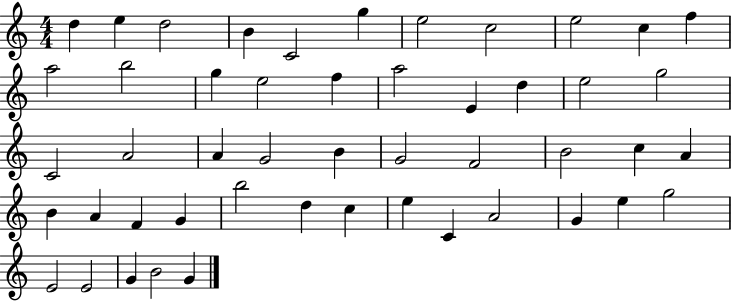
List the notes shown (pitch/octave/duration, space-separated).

D5/q E5/q D5/h B4/q C4/h G5/q E5/h C5/h E5/h C5/q F5/q A5/h B5/h G5/q E5/h F5/q A5/h E4/q D5/q E5/h G5/h C4/h A4/h A4/q G4/h B4/q G4/h F4/h B4/h C5/q A4/q B4/q A4/q F4/q G4/q B5/h D5/q C5/q E5/q C4/q A4/h G4/q E5/q G5/h E4/h E4/h G4/q B4/h G4/q